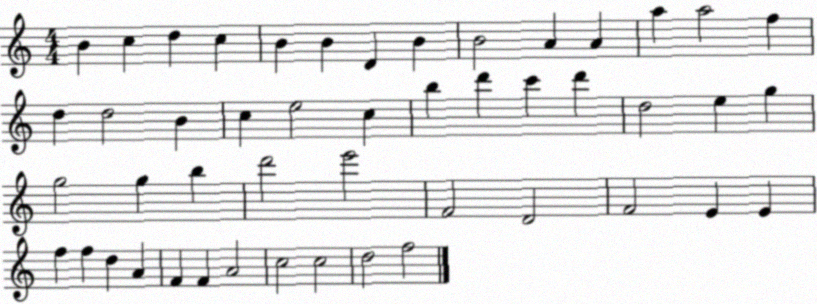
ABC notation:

X:1
T:
M:4/4
L:1/8
K:C
B2 c2 d2 c2 | B2 B2 D2 B2 | B4 A2 A2 | a2 a4 f2 |
d2 d4 B2 | c2 e4 c2 | b2 d'2 c'2 d'2 | d4 e2 g2 |
g4 g2 b2 | d'4 e'4 | F4 D4 | F4 E2 E2 |
f2 f2 d2 A2 | F2 F2 A4 | c4 c4 | d4 f4 |]